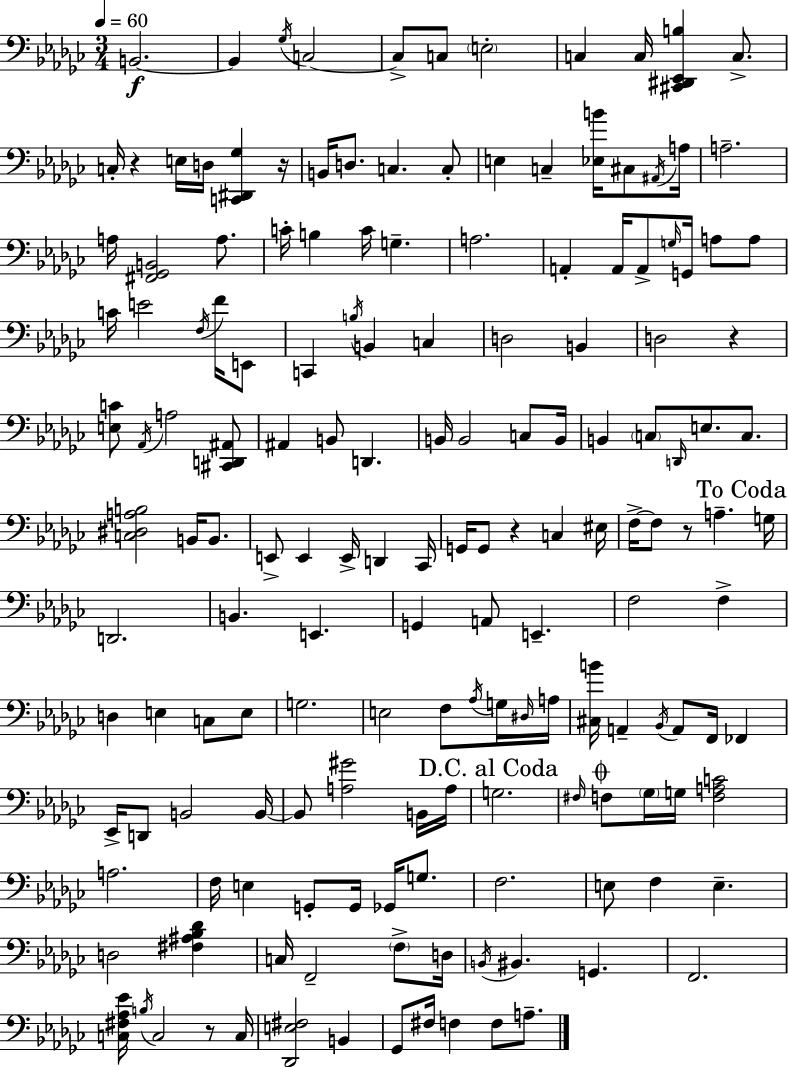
{
  \clef bass
  \numericTimeSignature
  \time 3/4
  \key ees \minor
  \tempo 4 = 60
  b,2.~\f | b,4 \acciaccatura { ges16 } c2~ | c8-> c8 \parenthesize e2-. | c4 c16 <cis, dis, ees, b>4 c8.-> | \break c16-. r4 e16 d16 <c, dis, ges>4 r16 | b,16 d8. c4. c8-. | e4 c4-- <ees b'>16 cis8 \acciaccatura { ais,16 } a16 | a2.-- | \break a16 <fis, ges, b,>2 a8. | c'16-. b4 c'16 g4.-- | a2. | a,4-. a,16 a,8-> \grace { g16 } g,16 a8 a8 | \break c'16 e'2 \acciaccatura { f16 } f'16 e,8 | c,4 \acciaccatura { b16 } b,4 c4 | d2 b,4 | d2 r4 | \break <e c'>8 \acciaccatura { aes,16 } a2 <cis, d, ais,>8 | ais,4 b,8 d,4. | b,16 b,2 c8 b,16 | b,4 \parenthesize c8 \grace { d,16 } e8. c8. | \break <c dis a b>2 b,16 b,8. | e,8-> e,4 e,16-> d,4 ces,16 | g,16 g,8 r4 c4 eis16 | f16->~ f8 r8 a4.-- g16 | \break \once \override Score.RehearsalMark.break-visibility = #begin-of-line-invisible \once \override Score.RehearsalMark.self-alignment-X = #RIGHT \mark "To Coda" d,2. | b,4. e,4. | g,4 a,8 e,4.-- | f2 f4-> | \break d4 e4 c8 e8 | g2. | e2 f8 \acciaccatura { aes16 } g16 \grace { dis16 } a16 | <cis b'>16 a,4-- \acciaccatura { bes,16 } a,8 f,16 fes,4 | \break ees,16-> d,8 b,2 b,16~ | b,8 <a gis'>2 b,16 a16 | g2. | \once \override Score.RehearsalMark.break-visibility = #begin-of-line-invisible \once \override Score.RehearsalMark.self-alignment-X = #RIGHT \mark "D.C. al Coda" \grace { fis16 } <>^\markup { \musicglyph "scripts.coda" } f8 \parenthesize ges16 g16 <f a c'>2 | \break a2. | f16 e4 g,8-. g,16 ges,16 g8. | f2. | e8 f4 e4.-- | \break d2 <fis ais bes des'>4 | c16 f,2-- \parenthesize f8-> d16 | \acciaccatura { b,16 } bis,4. g,4. | f,2. | \break <c fis aes ees'>16 \acciaccatura { b16 } c2 r8 c16 | <des, e fis>2 b,4 | ges,8 fis16 f4 f8 a8.-- | \bar "|."
}